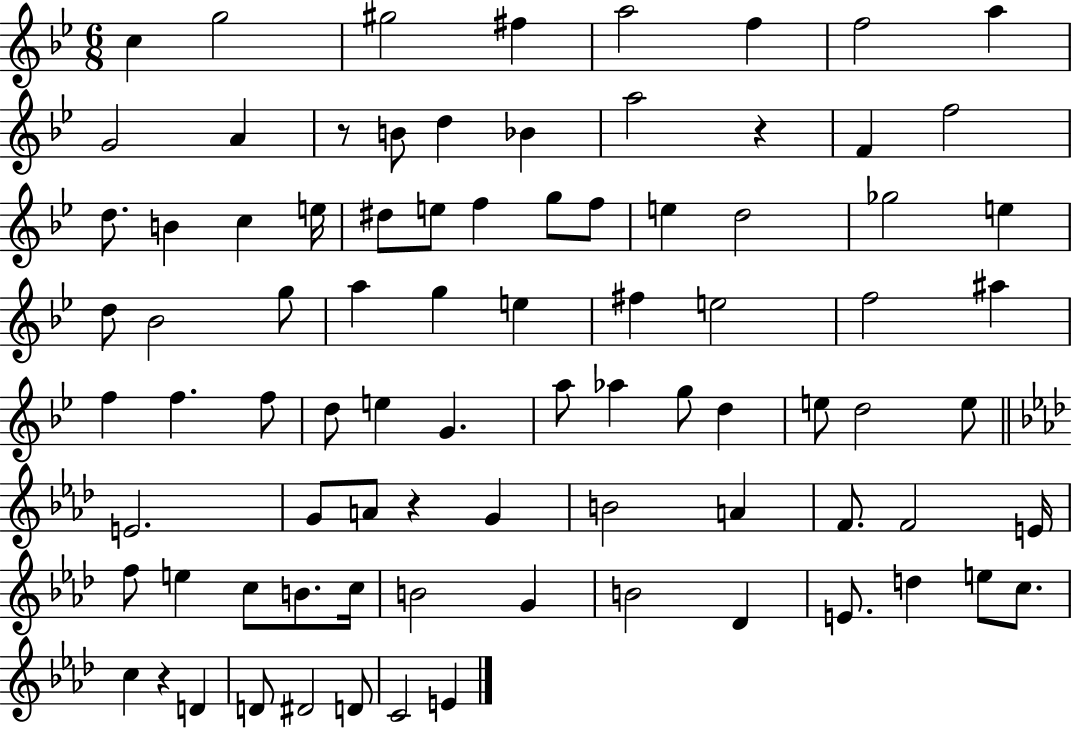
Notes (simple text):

C5/q G5/h G#5/h F#5/q A5/h F5/q F5/h A5/q G4/h A4/q R/e B4/e D5/q Bb4/q A5/h R/q F4/q F5/h D5/e. B4/q C5/q E5/s D#5/e E5/e F5/q G5/e F5/e E5/q D5/h Gb5/h E5/q D5/e Bb4/h G5/e A5/q G5/q E5/q F#5/q E5/h F5/h A#5/q F5/q F5/q. F5/e D5/e E5/q G4/q. A5/e Ab5/q G5/e D5/q E5/e D5/h E5/e E4/h. G4/e A4/e R/q G4/q B4/h A4/q F4/e. F4/h E4/s F5/e E5/q C5/e B4/e. C5/s B4/h G4/q B4/h Db4/q E4/e. D5/q E5/e C5/e. C5/q R/q D4/q D4/e D#4/h D4/e C4/h E4/q